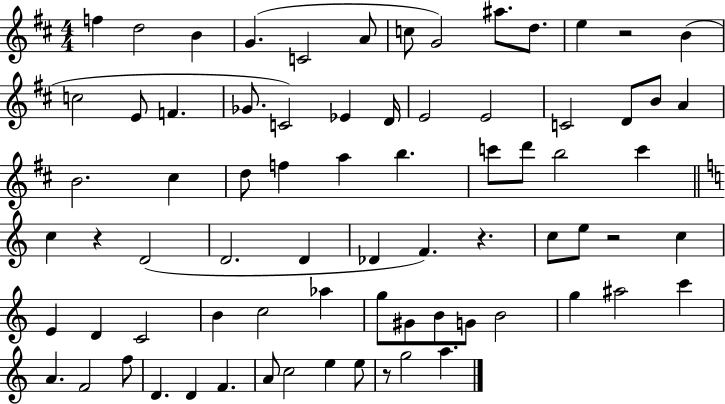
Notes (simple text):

F5/q D5/h B4/q G4/q. C4/h A4/e C5/e G4/h A#5/e. D5/e. E5/q R/h B4/q C5/h E4/e F4/q. Gb4/e. C4/h Eb4/q D4/s E4/h E4/h C4/h D4/e B4/e A4/q B4/h. C#5/q D5/e F5/q A5/q B5/q. C6/e D6/e B5/h C6/q C5/q R/q D4/h D4/h. D4/q Db4/q F4/q. R/q. C5/e E5/e R/h C5/q E4/q D4/q C4/h B4/q C5/h Ab5/q G5/e G#4/e B4/e G4/e B4/h G5/q A#5/h C6/q A4/q. F4/h F5/e D4/q. D4/q F4/q. A4/e C5/h E5/q E5/e R/e G5/h A5/q.